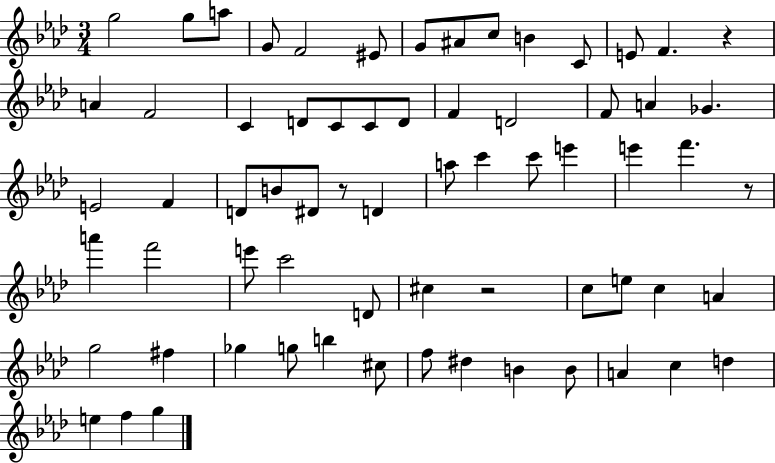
X:1
T:
M:3/4
L:1/8
K:Ab
g4 g =a | G F4 ^E | G ^A c =B2 C | =E F3 z2 |
=A2 F4 | C2 =D C C =D | F2 =D4 | F =A2 _G3 |
=E4 F2 | =D =B ^D z =D2 | =a c'2 c' =e'2 | =e'2 f'3 z |
=a'2 f'4 | =e' c'4 =D | ^c2 z4 | c =e c2 =A2 |
g4 ^f2 | _g2 =g =b2 ^c | f ^d2 =B2 =B | =A2 c2 =d2 |
=e2 f2 g2 |]